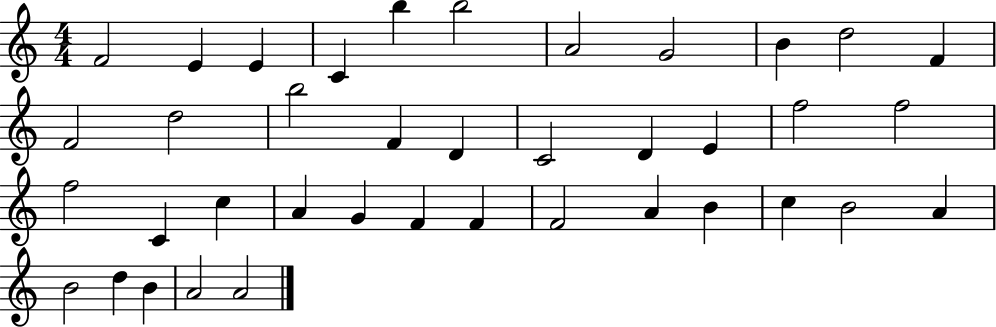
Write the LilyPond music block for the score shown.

{
  \clef treble
  \numericTimeSignature
  \time 4/4
  \key c \major
  f'2 e'4 e'4 | c'4 b''4 b''2 | a'2 g'2 | b'4 d''2 f'4 | \break f'2 d''2 | b''2 f'4 d'4 | c'2 d'4 e'4 | f''2 f''2 | \break f''2 c'4 c''4 | a'4 g'4 f'4 f'4 | f'2 a'4 b'4 | c''4 b'2 a'4 | \break b'2 d''4 b'4 | a'2 a'2 | \bar "|."
}